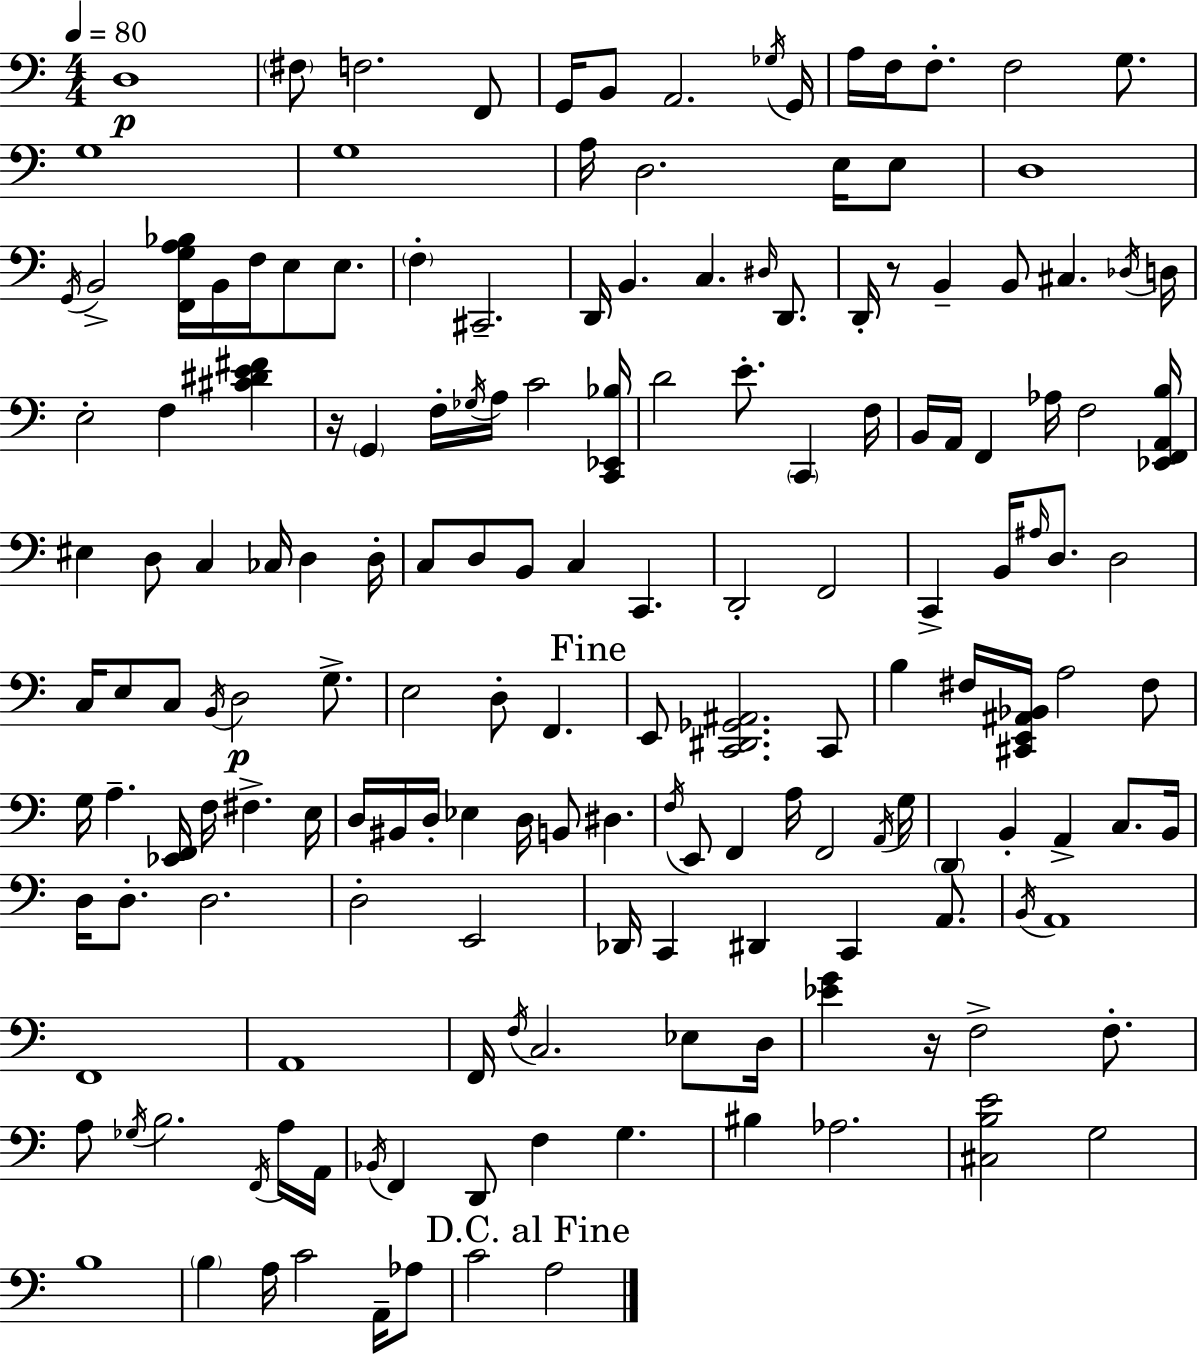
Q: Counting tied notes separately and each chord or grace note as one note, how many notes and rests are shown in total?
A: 168